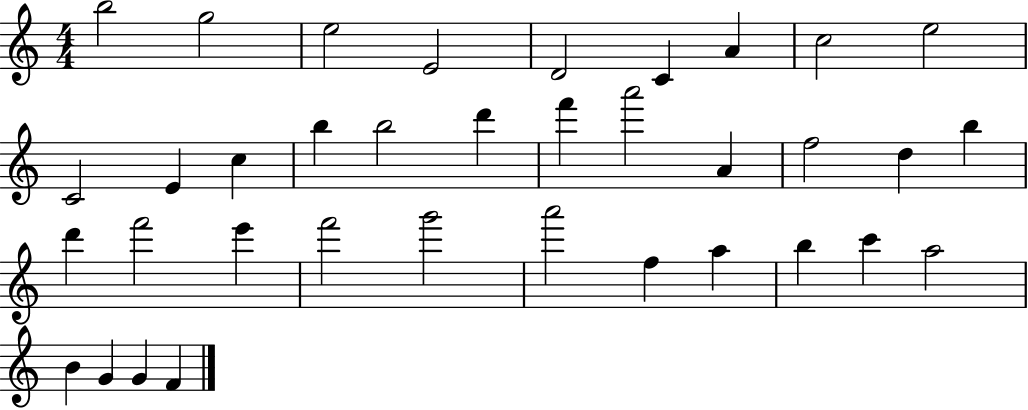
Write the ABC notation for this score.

X:1
T:
M:4/4
L:1/8
K:C
b4 g4 | e4 E4 | D4 C2 A2 | c4 e4 |
C4 E2 c2 | b2 b4 d'2 | f'2 a'4 A2 | f4 d2 b2 |
d'2 f'4 e'2 | f'4 g'4 | a'4 f2 a2 | b2 c'2 a4 |
B2 G2 G2 F2 |]